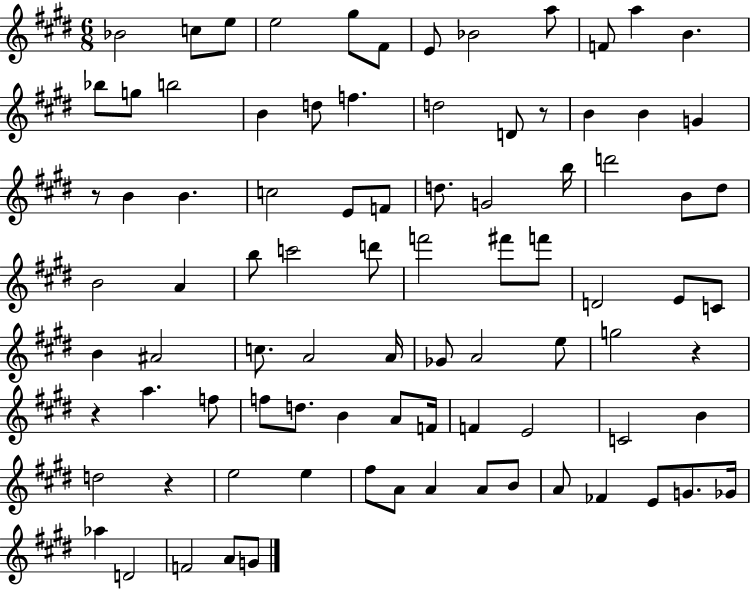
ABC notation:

X:1
T:
M:6/8
L:1/8
K:E
_B4 =c e | e4 g F | E _B4 a | =F a2 B3 |
_b =g =b4 | B2 =d =f3 | =d4 =D z | B2 B2 =G2 |
z B2 B3 | =c4 E =F | =d3/2 =G4 b/2 | =d'4 B ^d |
B4 A2 | b =c'4 =d' | =f'4 ^f' =f' | =D4 E =C |
B2 ^A4 | =c3/2 A4 A/2 | _G A4 e | =g4 z2 |
z2 a3 =f | =f =d3/2 B2 A =F/2 | =F2 E4 | =C4 B2 |
=d4 z2 | e4 e2 | f A A2 A B | A _F2 E =G3/2 _G/2 |
_a2 =D4 | =F4 A =G |]